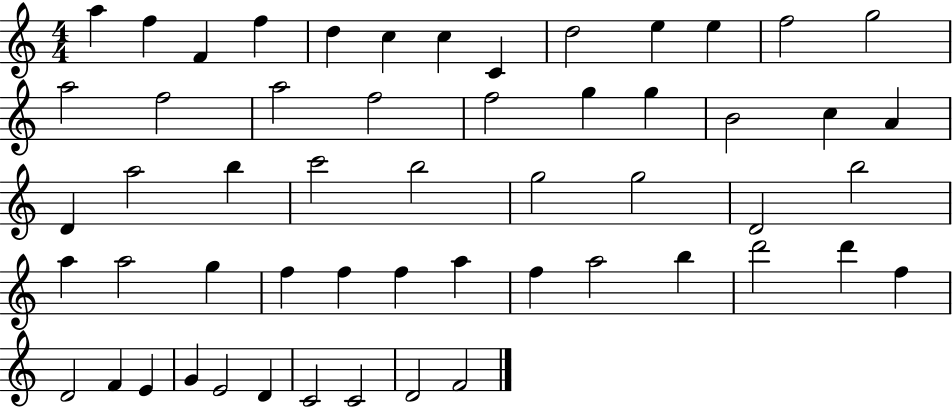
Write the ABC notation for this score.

X:1
T:
M:4/4
L:1/8
K:C
a2 f2 F2 f2 | d2 c2 c2 C2 | d4 e2 e2 | f4 g4 |
a4 f4 | a4 f4 | f4 g2 g2 | B4 c2 A2 |
D2 a4 b2 | c'4 b4 | g4 g4 | D4 b4 |
a2 a4 g2 | f2 f2 f2 a2 | f2 a4 b2 | d'4 d'2 f2 |
D4 F2 E2 | G2 E4 D2 | C4 C4 | D4 F4 |]